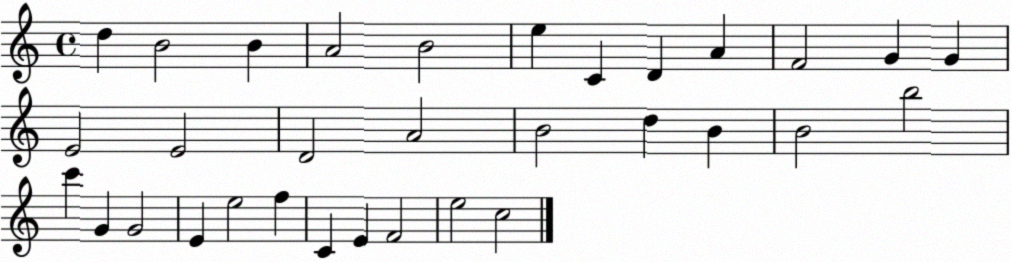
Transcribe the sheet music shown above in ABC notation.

X:1
T:
M:C
L:1/8
K:C
d2 B4 B2 | A4 B4 | e2 C2 D2 A2 | F4 G2 G2 |
E4 E4 | D4 A4 | B4 d2 B2 | B4 b4 |
c'2 G2 G4 | E2 e4 f2 | C2 E2 F4 | e4 c4 |]